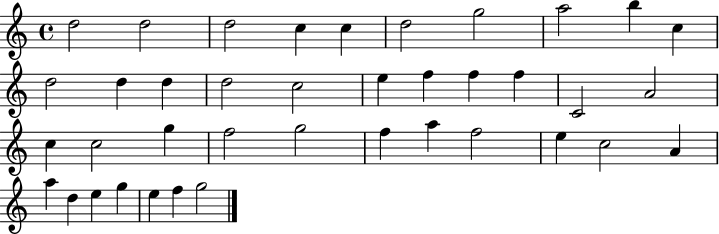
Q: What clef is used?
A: treble